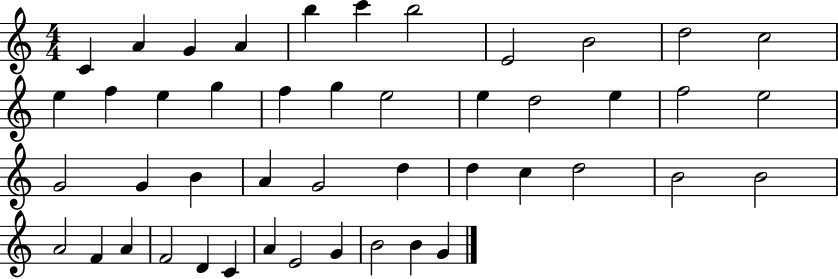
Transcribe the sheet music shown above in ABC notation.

X:1
T:
M:4/4
L:1/8
K:C
C2 A2 G2 A2 | b2 c'2 b4 | E4 B4 | d4 c4 |
e2 f2 e2 g2 | f2 g2 e4 | e2 d4 e2 | f4 e4 |
G4 G2 B2 | A2 G4 d2 | d2 c2 d4 | B4 B4 |
A4 F2 A2 | F4 D2 C2 | A2 E4 G2 | B4 B2 G2 |]